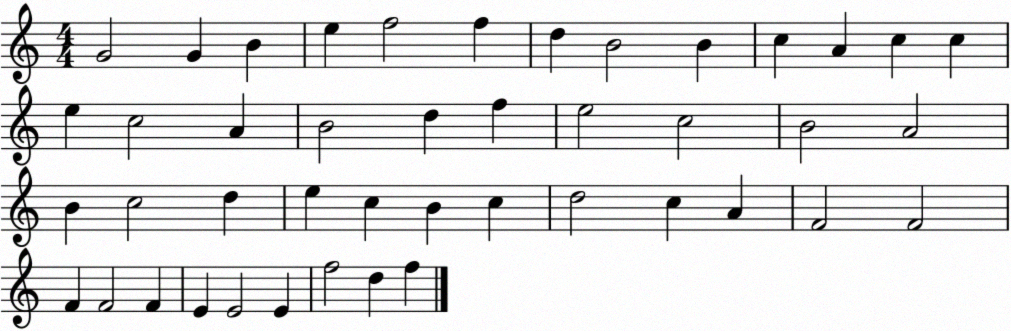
X:1
T:
M:4/4
L:1/8
K:C
G4 G2 B2 | e2 f4 f2 | d2 B4 B2 | c2 A2 c2 c2 |
e2 c4 A2 | B4 d2 f2 | e4 c4 | B4 A4 |
B2 c4 d2 | e2 c2 B2 c2 | d4 c2 A2 | F4 F4 |
F2 F4 F2 | E2 E4 E2 | f4 d2 f2 |]